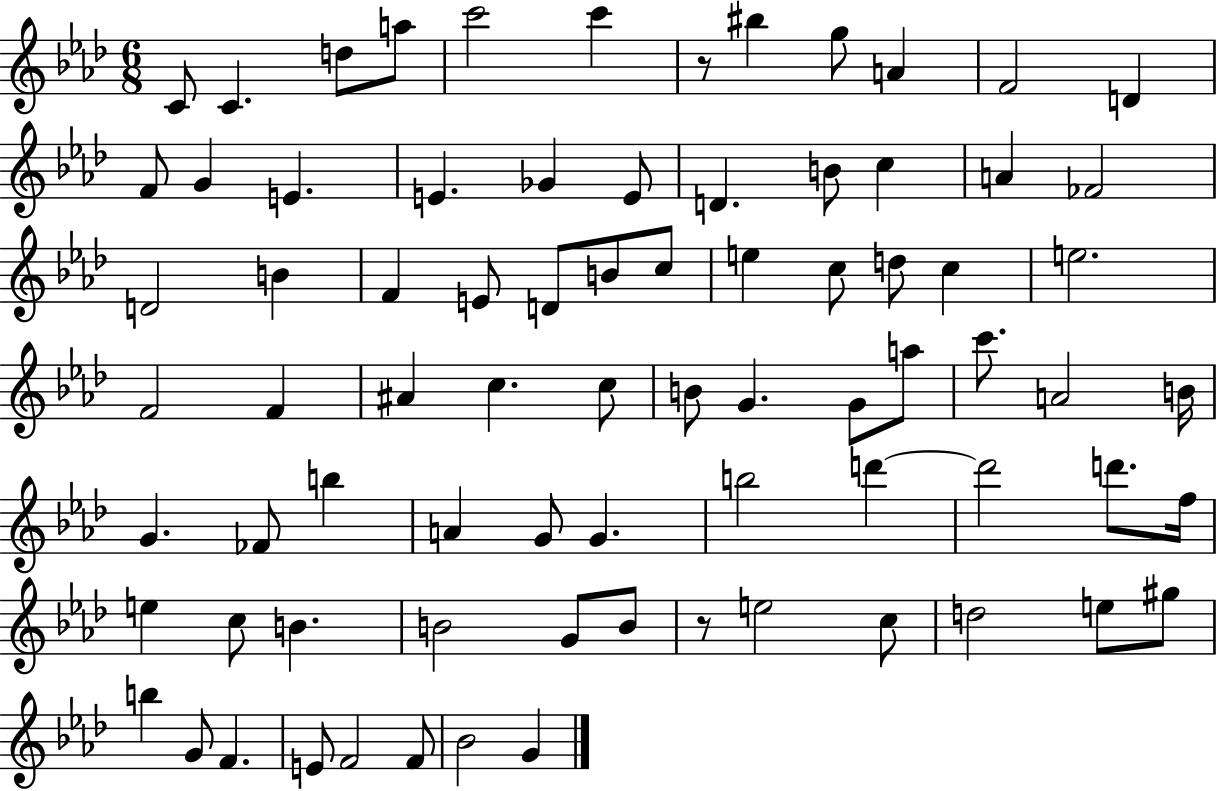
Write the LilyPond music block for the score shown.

{
  \clef treble
  \numericTimeSignature
  \time 6/8
  \key aes \major
  c'8 c'4. d''8 a''8 | c'''2 c'''4 | r8 bis''4 g''8 a'4 | f'2 d'4 | \break f'8 g'4 e'4. | e'4. ges'4 e'8 | d'4. b'8 c''4 | a'4 fes'2 | \break d'2 b'4 | f'4 e'8 d'8 b'8 c''8 | e''4 c''8 d''8 c''4 | e''2. | \break f'2 f'4 | ais'4 c''4. c''8 | b'8 g'4. g'8 a''8 | c'''8. a'2 b'16 | \break g'4. fes'8 b''4 | a'4 g'8 g'4. | b''2 d'''4~ | d'''2 d'''8. f''16 | \break e''4 c''8 b'4. | b'2 g'8 b'8 | r8 e''2 c''8 | d''2 e''8 gis''8 | \break b''4 g'8 f'4. | e'8 f'2 f'8 | bes'2 g'4 | \bar "|."
}